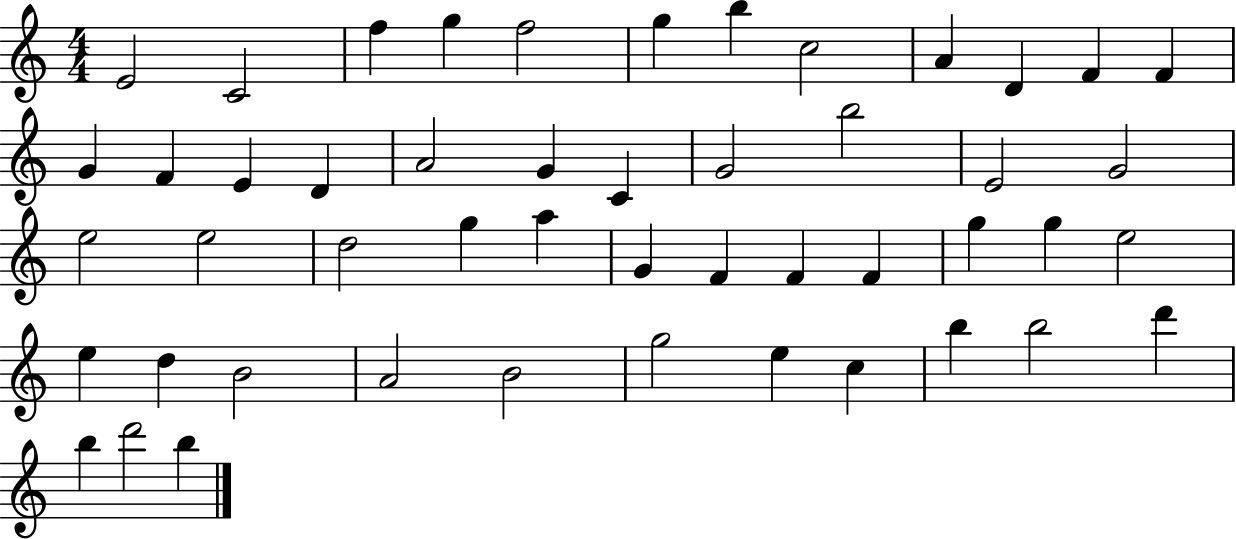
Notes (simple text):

E4/h C4/h F5/q G5/q F5/h G5/q B5/q C5/h A4/q D4/q F4/q F4/q G4/q F4/q E4/q D4/q A4/h G4/q C4/q G4/h B5/h E4/h G4/h E5/h E5/h D5/h G5/q A5/q G4/q F4/q F4/q F4/q G5/q G5/q E5/h E5/q D5/q B4/h A4/h B4/h G5/h E5/q C5/q B5/q B5/h D6/q B5/q D6/h B5/q